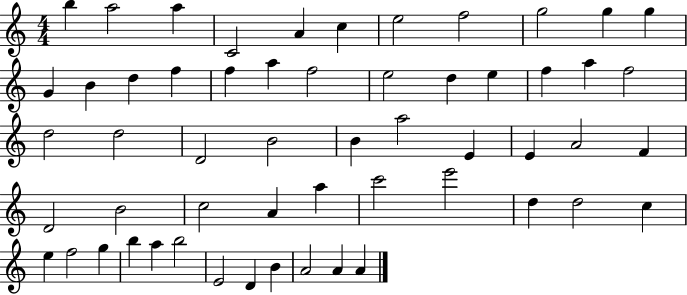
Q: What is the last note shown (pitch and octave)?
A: A4